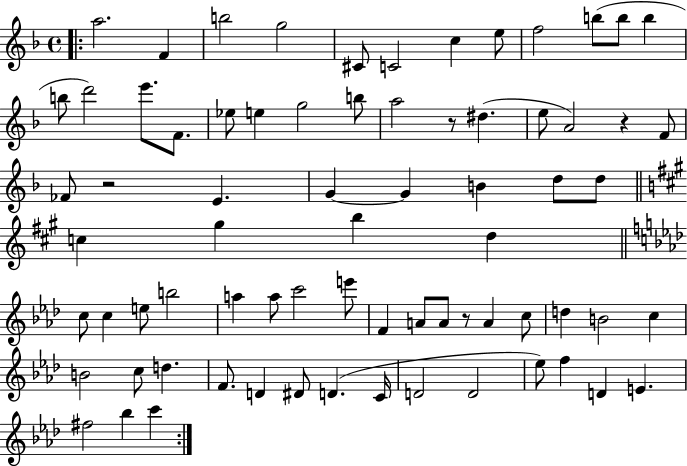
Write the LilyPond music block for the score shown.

{
  \clef treble
  \time 4/4
  \defaultTimeSignature
  \key f \major
  \repeat volta 2 { \bar ".|:" a''2. f'4 | b''2 g''2 | cis'8 c'2 c''4 e''8 | f''2 b''8( b''8 b''4 | \break b''8 d'''2) e'''8. f'8. | ees''8 e''4 g''2 b''8 | a''2 r8 dis''4.( | e''8 a'2) r4 f'8 | \break fes'8 r2 e'4. | g'4~ g'4 b'4 d''8 d''8 | \bar "||" \break \key a \major c''4 gis''4 b''4 d''4 | \bar "||" \break \key f \minor c''8 c''4 e''8 b''2 | a''4 a''8 c'''2 e'''8 | f'4 a'8 a'8 r8 a'4 c''8 | d''4 b'2 c''4 | \break b'2 c''8 d''4. | f'8. d'4 dis'8 d'4.( c'16 | d'2 d'2 | ees''8) f''4 d'4 e'4. | \break fis''2 bes''4 c'''4 | }
}